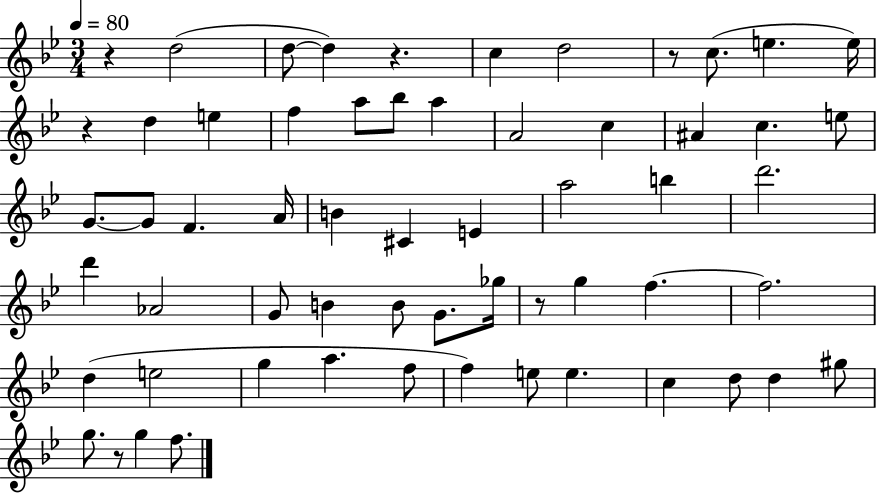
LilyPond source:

{
  \clef treble
  \numericTimeSignature
  \time 3/4
  \key bes \major
  \tempo 4 = 80
  r4 d''2( | d''8~ d''4) r4. | c''4 d''2 | r8 c''8.( e''4. e''16) | \break r4 d''4 e''4 | f''4 a''8 bes''8 a''4 | a'2 c''4 | ais'4 c''4. e''8 | \break g'8.~ g'8 f'4. a'16 | b'4 cis'4 e'4 | a''2 b''4 | d'''2. | \break d'''4 aes'2 | g'8 b'4 b'8 g'8. ges''16 | r8 g''4 f''4.~ | f''2. | \break d''4( e''2 | g''4 a''4. f''8 | f''4) e''8 e''4. | c''4 d''8 d''4 gis''8 | \break g''8. r8 g''4 f''8. | \bar "|."
}